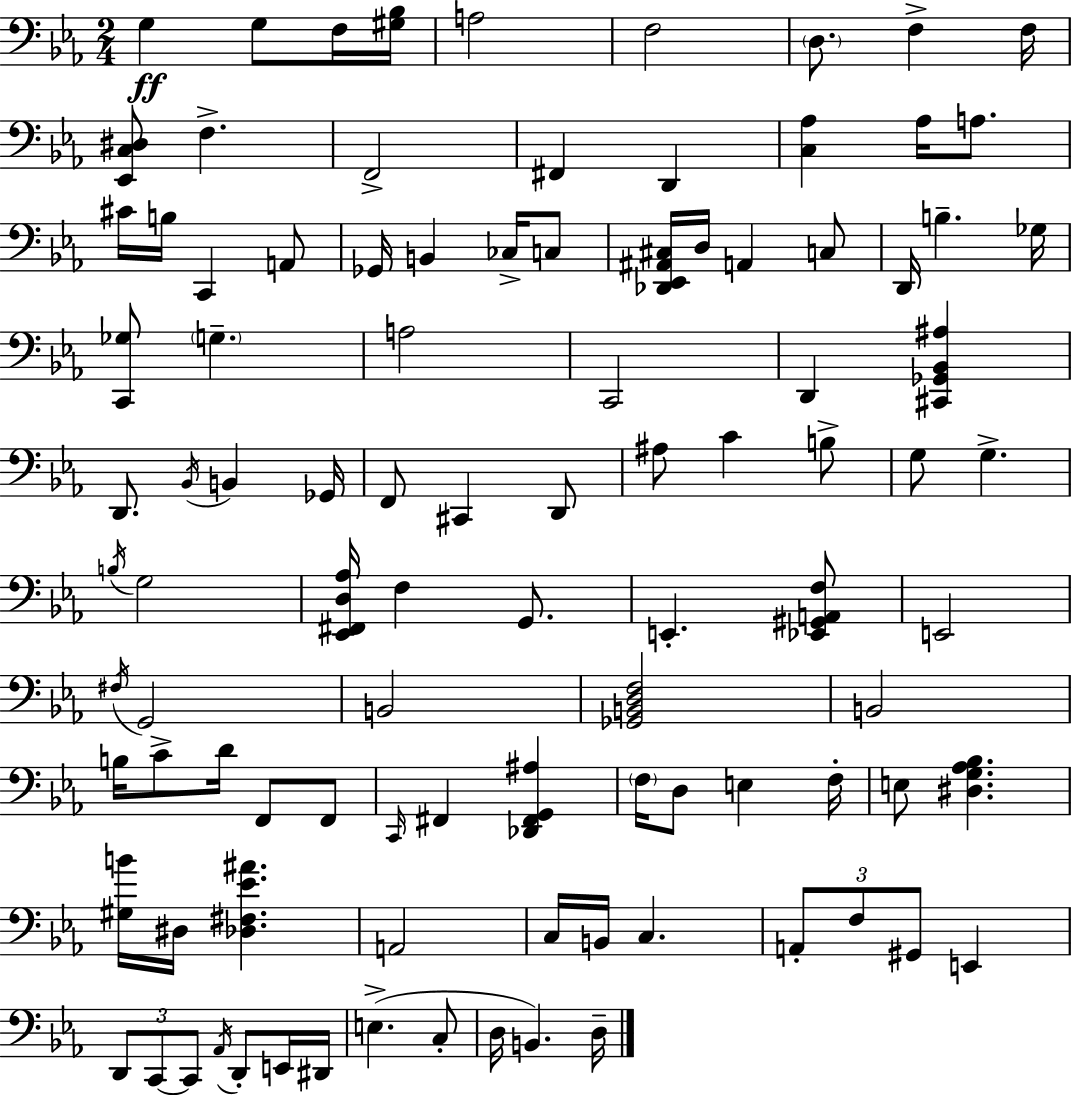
X:1
T:
M:2/4
L:1/8
K:Eb clef=bass
!ff!G,2 G, F,/2 [^G,B,]/2 | =A,4 | F,4 | D,3/2 !accent!F,2 F,/2 |
[E,,C,^D,] !accent!F,3 | !accent!F,,4 | ^F,,2 D,,2 | [C,A,]2 A,/2 =A,3/2 |
^C/2 =B,/2 =C,,2 =A,, | _G,,/2 =B,,2 !accent!_C,/2 =C, | [_D,,E,,^A,,^C,]/2 =D,/2 =A,,2 =C, | D,,/2 !tenuto!=B,3 _G,/2 |
[C,,_G,] !tenuto!=G,3 | =A,4 | C,,4 | D,,2 [^C,,_G,,B,,^A,]2 |
D,,3/2 {/B,,/2} =B,,2 _G,,/2 | F,, ^C,,2 D,, | ^A, C2 !accent!=B, | G, !accent!G,3 |
{/=B,/2} G,4 | [E,,^F,,D,A,]/2 =F,2 G,,3/2 | .=E,,3 [_E,,^G,,=A,,F,] | =E,,4 |
{/^F,/2} G,,4 | =B,,4 | [_G,,=B,,D,F,]4 | =B,,4 |
=B,/2 !accent!C D/2 F,, F,, | {C,,/2} ^F,,2 [_D,,^F,,G,,^A,]2 | F,/2 D, =E,2 .F,/2 | =E, [^D,G,A,B,]3 |
[^G,=B]/2 ^D,/2 [_D,^F,E^A]3 | =A,,4 | C,/2 =B,,/2 C,3 | (3.=A,, F, ^G,, =E,,2 |
(3D,, C,,- C,, {/A,,/2} .D,, =E,,/2 ^D,,/2 | (!accent!=E,3 .C, | D,/2 =B,,3) !tenuto!D,/2 |]